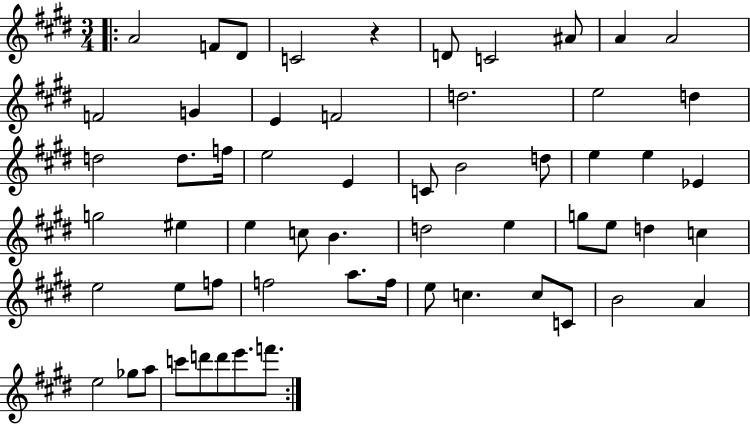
{
  \clef treble
  \numericTimeSignature
  \time 3/4
  \key e \major
  \repeat volta 2 { \bar ".|:" a'2 f'8 dis'8 | c'2 r4 | d'8 c'2 ais'8 | a'4 a'2 | \break f'2 g'4 | e'4 f'2 | d''2. | e''2 d''4 | \break d''2 d''8. f''16 | e''2 e'4 | c'8 b'2 d''8 | e''4 e''4 ees'4 | \break g''2 eis''4 | e''4 c''8 b'4. | d''2 e''4 | g''8 e''8 d''4 c''4 | \break e''2 e''8 f''8 | f''2 a''8. f''16 | e''8 c''4. c''8 c'8 | b'2 a'4 | \break e''2 ges''8 a''8 | c'''8 d'''8 d'''8 e'''8. f'''8. | }
}